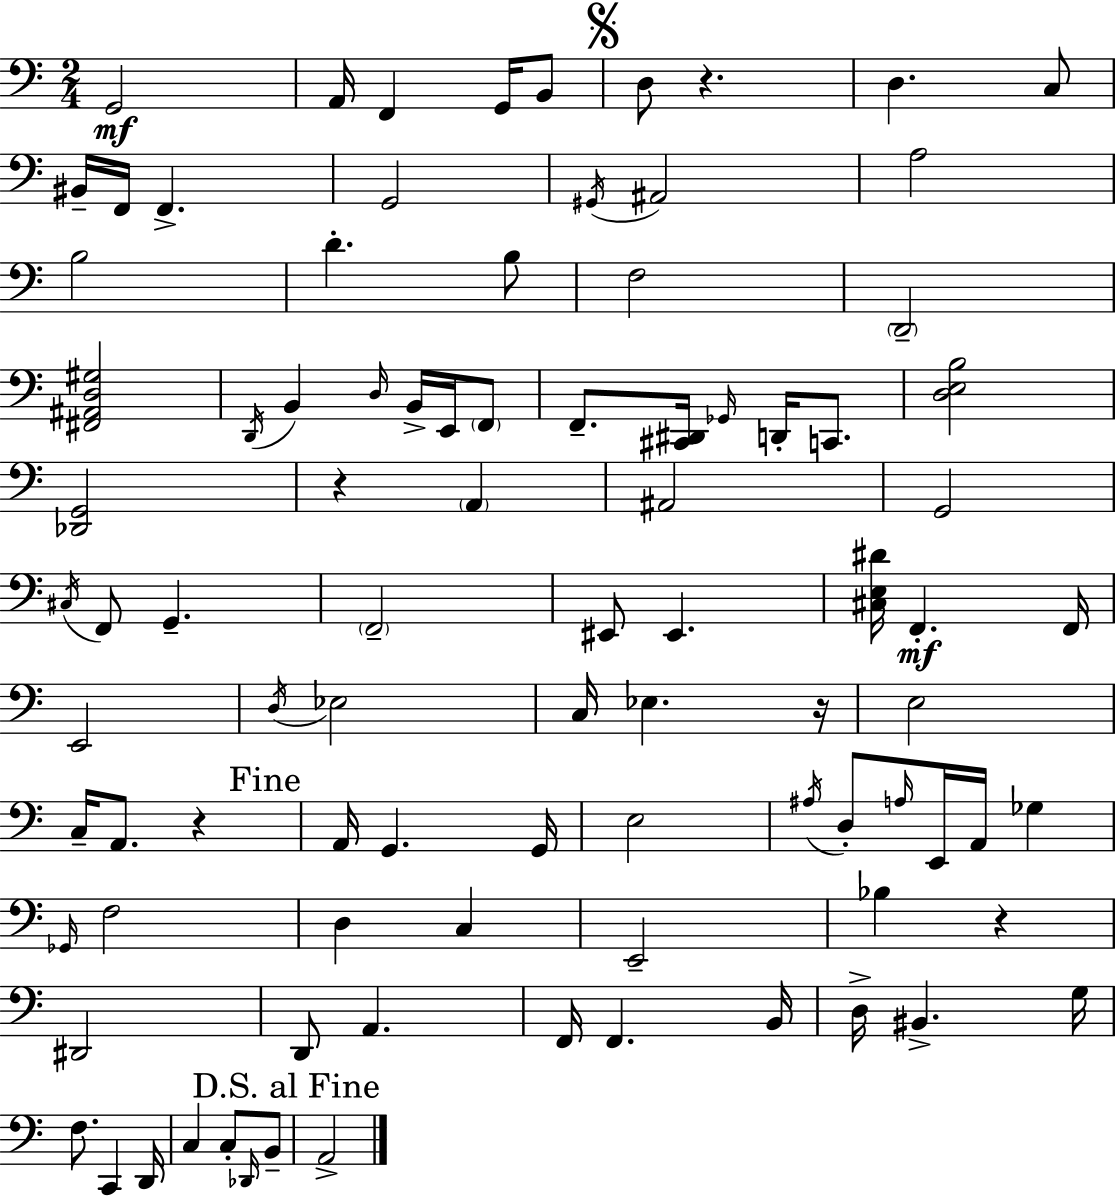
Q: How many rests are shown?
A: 5